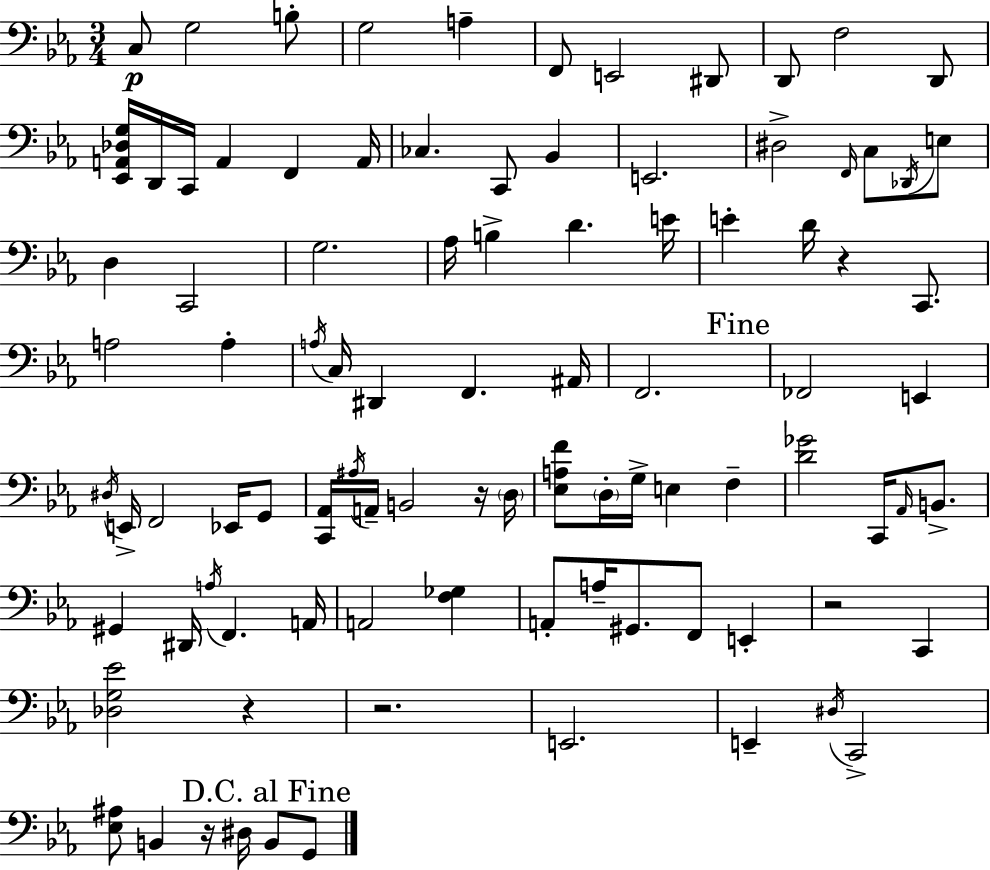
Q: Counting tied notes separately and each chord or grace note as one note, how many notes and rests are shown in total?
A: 94